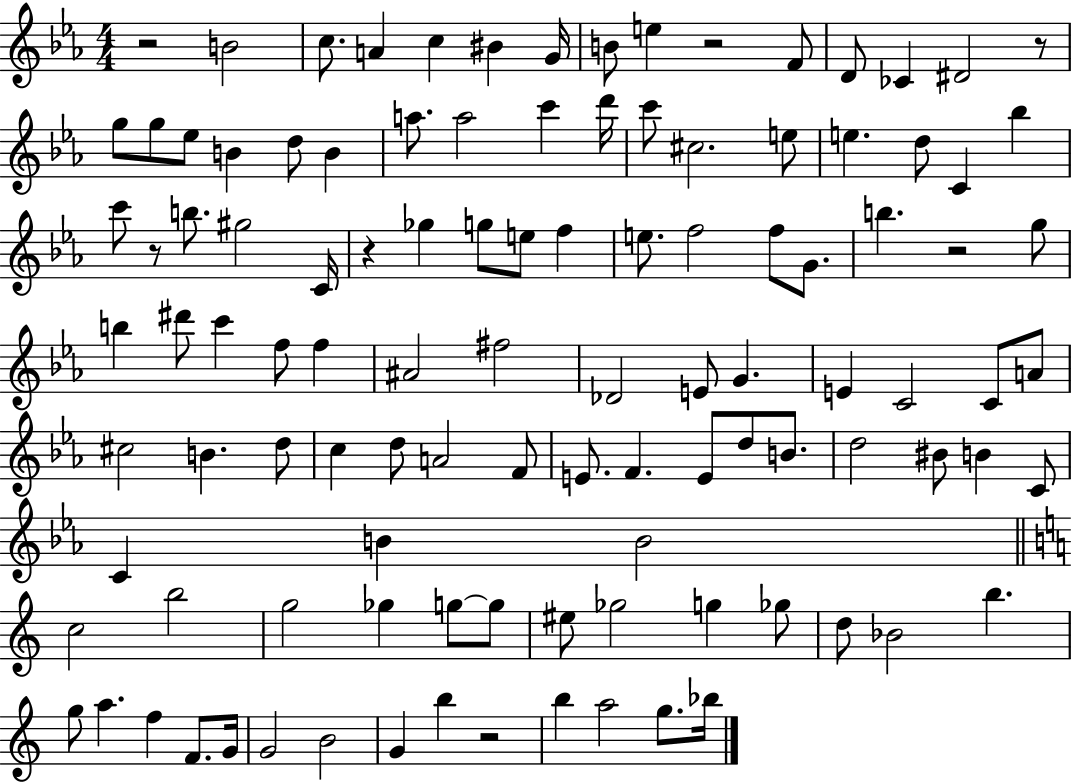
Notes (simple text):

R/h B4/h C5/e. A4/q C5/q B#4/q G4/s B4/e E5/q R/h F4/e D4/e Cb4/q D#4/h R/e G5/e G5/e Eb5/e B4/q D5/e B4/q A5/e. A5/h C6/q D6/s C6/e C#5/h. E5/e E5/q. D5/e C4/q Bb5/q C6/e R/e B5/e. G#5/h C4/s R/q Gb5/q G5/e E5/e F5/q E5/e. F5/h F5/e G4/e. B5/q. R/h G5/e B5/q D#6/e C6/q F5/e F5/q A#4/h F#5/h Db4/h E4/e G4/q. E4/q C4/h C4/e A4/e C#5/h B4/q. D5/e C5/q D5/e A4/h F4/e E4/e. F4/q. E4/e D5/e B4/e. D5/h B#4/e B4/q C4/e C4/q B4/q B4/h C5/h B5/h G5/h Gb5/q G5/e G5/e E#5/e Gb5/h G5/q Gb5/e D5/e Bb4/h B5/q. G5/e A5/q. F5/q F4/e. G4/s G4/h B4/h G4/q B5/q R/h B5/q A5/h G5/e. Bb5/s